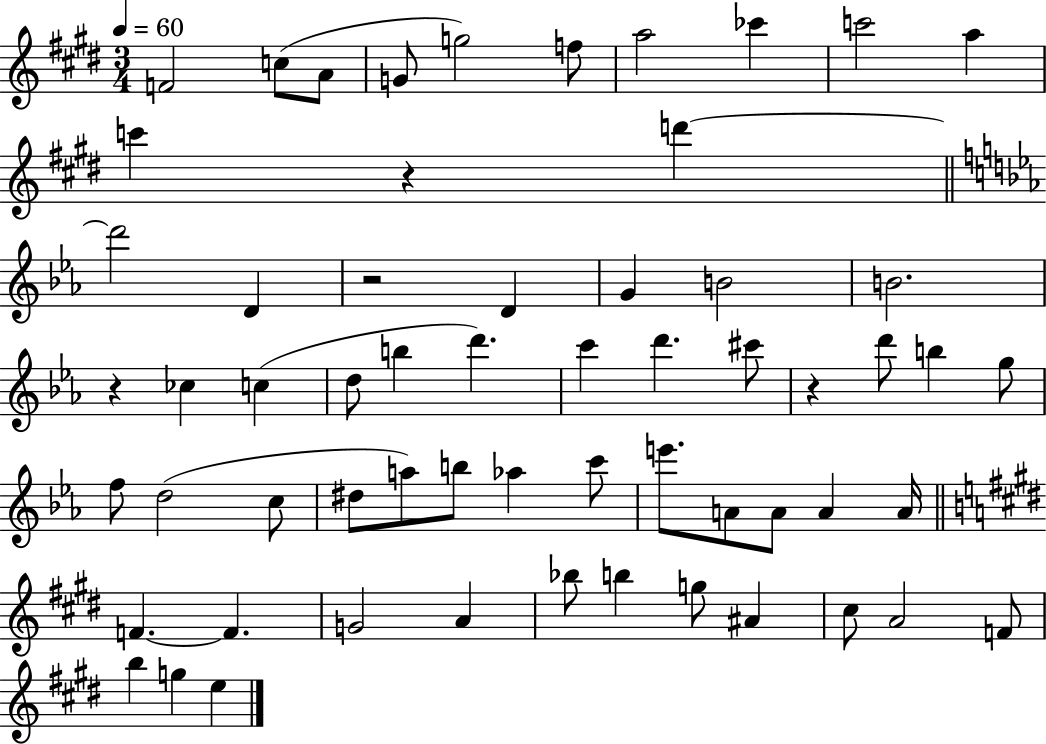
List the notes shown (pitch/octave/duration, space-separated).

F4/h C5/e A4/e G4/e G5/h F5/e A5/h Cb6/q C6/h A5/q C6/q R/q D6/q D6/h D4/q R/h D4/q G4/q B4/h B4/h. R/q Cb5/q C5/q D5/e B5/q D6/q. C6/q D6/q. C#6/e R/q D6/e B5/q G5/e F5/e D5/h C5/e D#5/e A5/e B5/e Ab5/q C6/e E6/e. A4/e A4/e A4/q A4/s F4/q. F4/q. G4/h A4/q Bb5/e B5/q G5/e A#4/q C#5/e A4/h F4/e B5/q G5/q E5/q